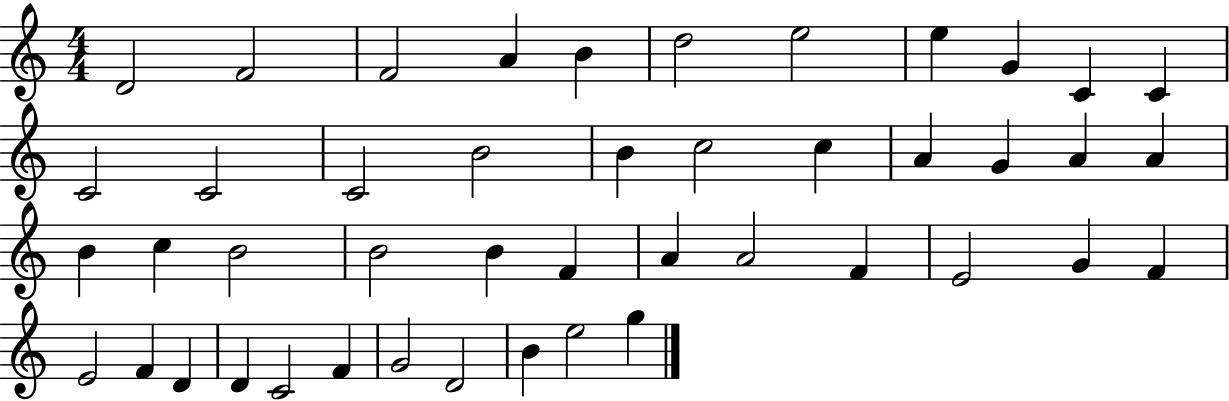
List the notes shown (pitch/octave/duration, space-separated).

D4/h F4/h F4/h A4/q B4/q D5/h E5/h E5/q G4/q C4/q C4/q C4/h C4/h C4/h B4/h B4/q C5/h C5/q A4/q G4/q A4/q A4/q B4/q C5/q B4/h B4/h B4/q F4/q A4/q A4/h F4/q E4/h G4/q F4/q E4/h F4/q D4/q D4/q C4/h F4/q G4/h D4/h B4/q E5/h G5/q